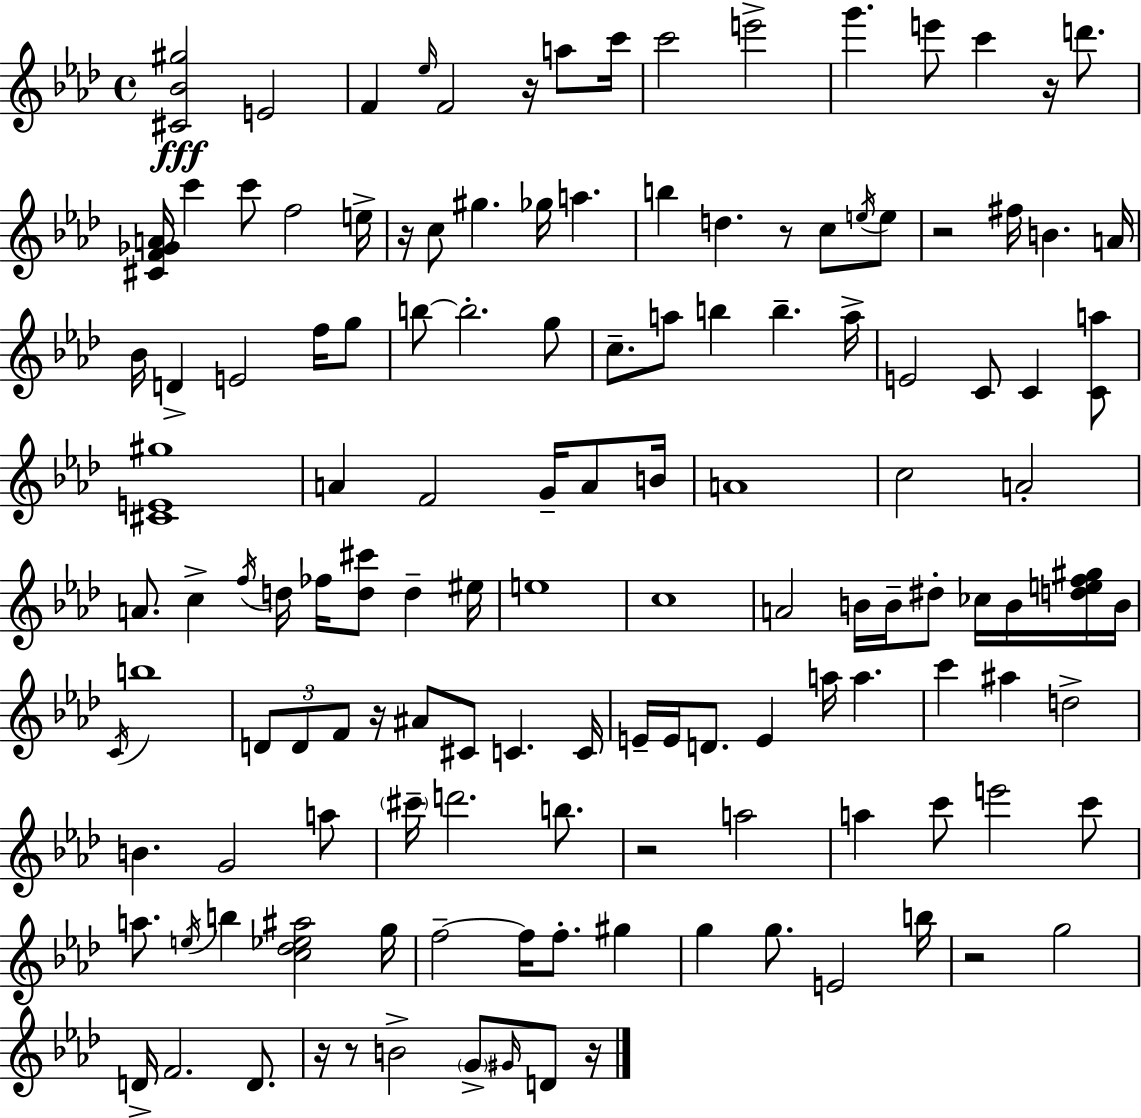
[C#4,Bb4,G#5]/h E4/h F4/q {Eb5/s} F4/h R/s A5/e C6/s C6/h E6/h G6/q. E6/e C6/q R/s D6/e. [C#4,F4,Gb4,A4]/s C6/q C6/e F5/h E5/s R/s C5/e G#5/q. Gb5/s A5/q. B5/q D5/q. R/e C5/e {E5/s} E5/e R/h F#5/s B4/q. A4/s Bb4/s D4/q E4/h F5/s G5/e B5/e B5/h. G5/e C5/e. A5/e B5/q B5/q. A5/s E4/h C4/e C4/q [C4,A5]/e [C#4,E4,G#5]/w A4/q F4/h G4/s A4/e B4/s A4/w C5/h A4/h A4/e. C5/q {F5/s} D5/s Fb5/s [D5,C#6]/e D5/q E#5/s E5/w C5/w A4/h B4/s B4/s D#5/e Cb5/s B4/s [D5,E5,F5,G#5]/s B4/s {C4/s} B5/w 3(D4/e D4/e F4/e) R/s A#4/e C#4/e C4/q. C4/s E4/s E4/s D4/e. E4/q A5/s A5/q. C6/q A#5/q D5/h B4/q. G4/h A5/e C#6/s D6/h. B5/e. R/h A5/h A5/q C6/e E6/h C6/e A5/e. {E5/s} B5/q [C5,Db5,Eb5,A#5]/h G5/s F5/h F5/s F5/e. G#5/q G5/q G5/e. E4/h B5/s R/h G5/h D4/s F4/h. D4/e. R/s R/e B4/h G4/e {G#4/s} D4/e R/s